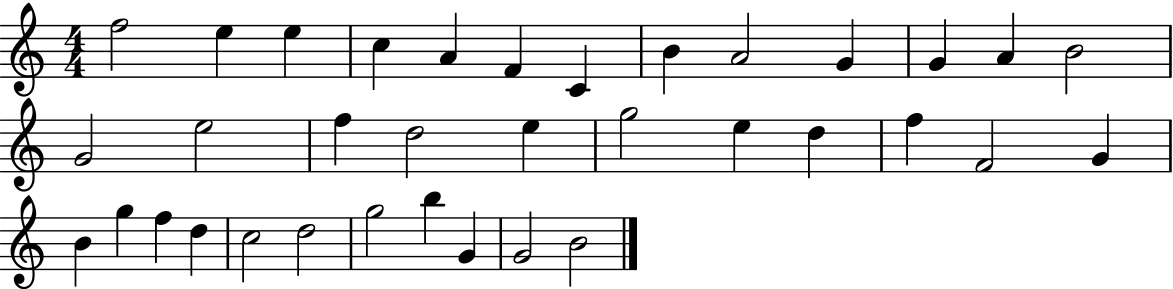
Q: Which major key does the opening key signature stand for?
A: C major